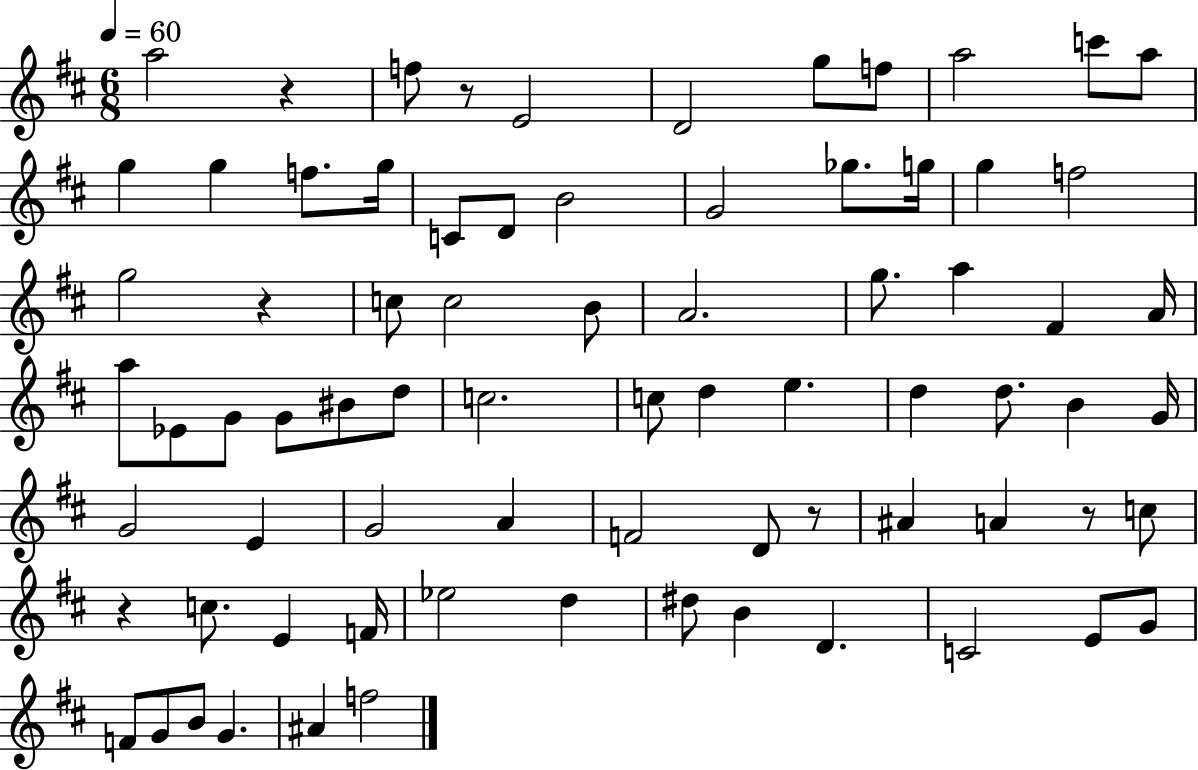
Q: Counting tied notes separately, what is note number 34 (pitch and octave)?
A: G4